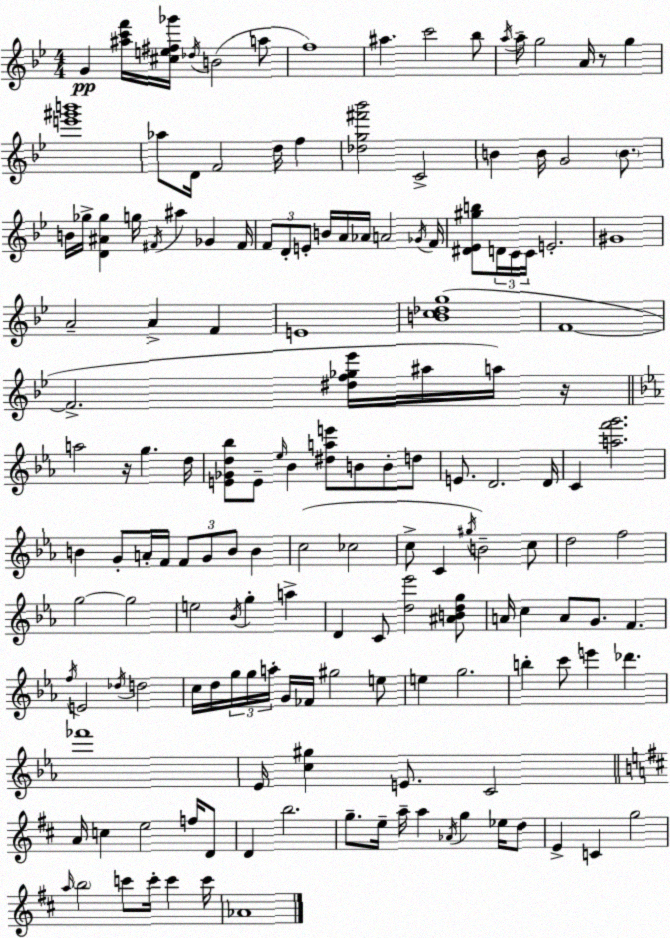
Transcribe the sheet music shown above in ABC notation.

X:1
T:
M:4/4
L:1/8
K:Gm
!pp!G2 [^ac'f']/2 [^c=e^f_g']/2 {/_d/2} (=B4 =a | f8) | ^a3 c'4 b | {/a/2} !tenuto!a/2 g4 A/2 z g2 |
[=e'^g'=b']8 | _a D/2 F4 d/2 f2 | [_dg^f'b']4 !accent!C4 | =B2 =B/2 G4 =B3/2 |
=B/2 !accent!_g/2 [D^A_g]2 =g/2 {/^F/2} ^a2 _G2 ^F/2 | (3F .D .=E =B/2 A/2 _A/2 =A4 {/_G/2} F/2 | [^DE^g=b] (3=D/2 C/2 C/2 .=E6 | ^G8 |
!tenuto!A4 !accent!A2 F2 | =E8 | ([=Bc_dg]8 | F8- |
!accent!F6 [^df_ge']/2 ^a/2 =a/2) z/2 ||
K:Eb
=a4 z/2 g3 d/2 | [=E_Gdb] !tenuto!=E {_e/2} B2 [^d=a=e'] =B .=B =d | =E3/2 D6 D/2 | C2 [=af'g']6 |
=B2 .G .=A/2 F/2 (3F G =B =B2 | (c4 _c4 | !accent!c C2 {/^g/2} !tenuto!=B4) c | d4 f4 |
g4- g4 | =e4 {/B/2} .g2 !accent!=a2 | D2 C [de']4 [^A=Bdg] | =A/2 c2 =A G3/2 F3 |
{/f/2} =E4 {/_d/2} =d4 | c/2 d/2 (3g/2 g/2 .=a/2 G/2 _F/2 ^g4 =e | =e2 g6 | .=b2 c' =e'2 _d'3 |
_f'8 | E/2 [c^g]2 =E3/2 C4 ||
K:D
A/2 =c2 e4 =f/2 D | D2 b6 | !tenuto!g3/2 !tenuto!e/2 !tenuto!a/2 a2 {/_A/2} g2 _e/2 d | !accent!E2 =C2 g4 |
{a/2} b4 =c' .=c'/2 =c'2 =c'/2 | _A8 |]